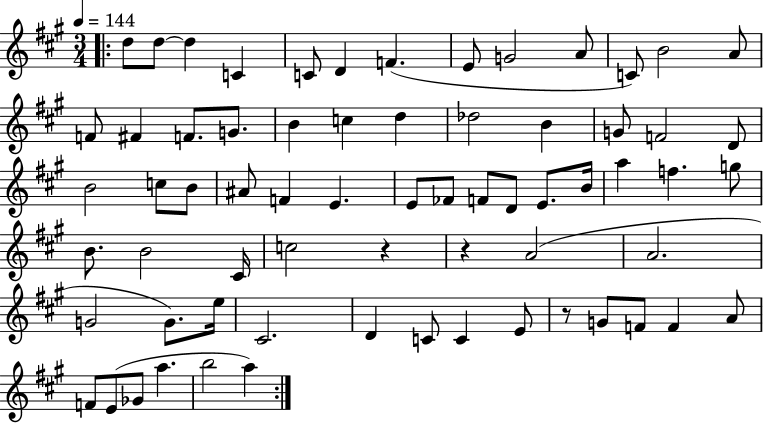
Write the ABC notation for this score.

X:1
T:
M:3/4
L:1/8
Q:1/4=144
K:A
|: d d- d2 =C2 | =C D2 (=F3 | E =G4 A | =C) B4 A |
=F ^F2 =F3/2 =G3/2 | B2 =c2 d2 | _d4 B2 | =G =F4 D |
B4 =c B | ^A =F2 E3 | E _F =F D E3/2 B/2 | a2 =f3 =g |
B3/2 B4 C/2 | =c4 z2 | z2 (A4 | A6 |
=G4 =G3/2) e/2 | C6 | D2 =C =C2 E | z =G =F =F2 A |
=F (E _G a3 | b4 a2) :|